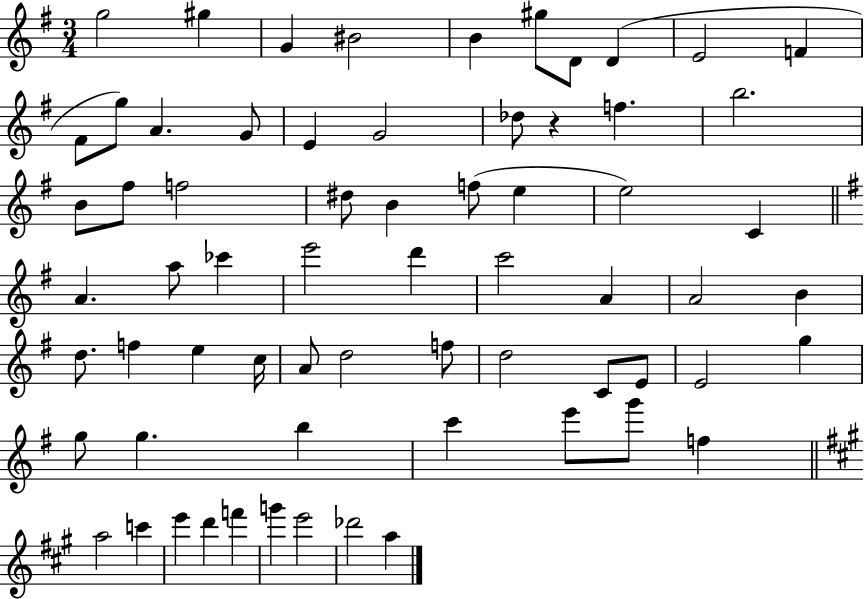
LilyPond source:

{
  \clef treble
  \numericTimeSignature
  \time 3/4
  \key g \major
  g''2 gis''4 | g'4 bis'2 | b'4 gis''8 d'8 d'4( | e'2 f'4 | \break fis'8 g''8) a'4. g'8 | e'4 g'2 | des''8 r4 f''4. | b''2. | \break b'8 fis''8 f''2 | dis''8 b'4 f''8( e''4 | e''2) c'4 | \bar "||" \break \key e \minor a'4. a''8 ces'''4 | e'''2 d'''4 | c'''2 a'4 | a'2 b'4 | \break d''8. f''4 e''4 c''16 | a'8 d''2 f''8 | d''2 c'8 e'8 | e'2 g''4 | \break g''8 g''4. b''4 | c'''4 e'''8 g'''8 f''4 | \bar "||" \break \key a \major a''2 c'''4 | e'''4 d'''4 f'''4 | g'''4 e'''2 | des'''2 a''4 | \break \bar "|."
}